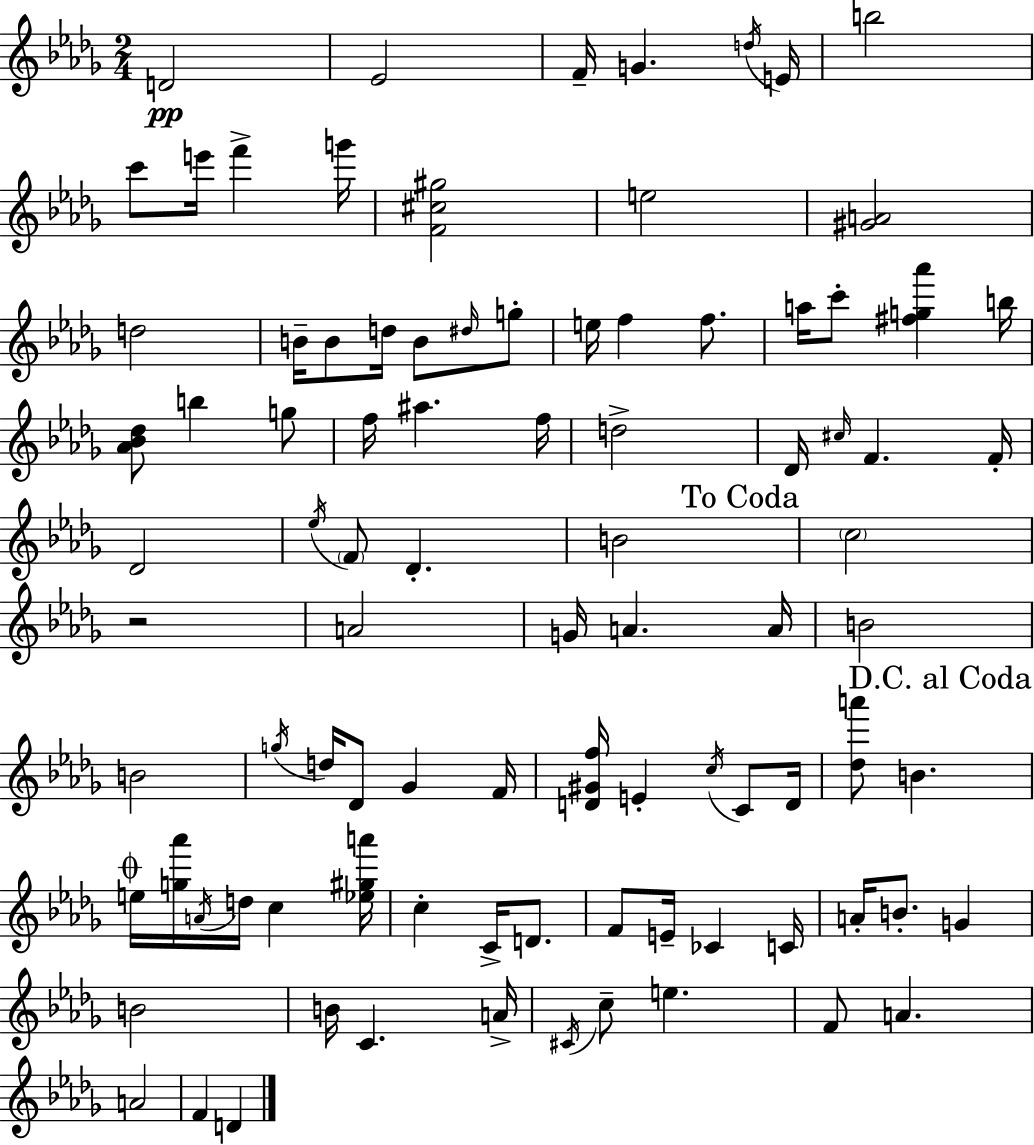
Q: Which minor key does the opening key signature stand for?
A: Bb minor